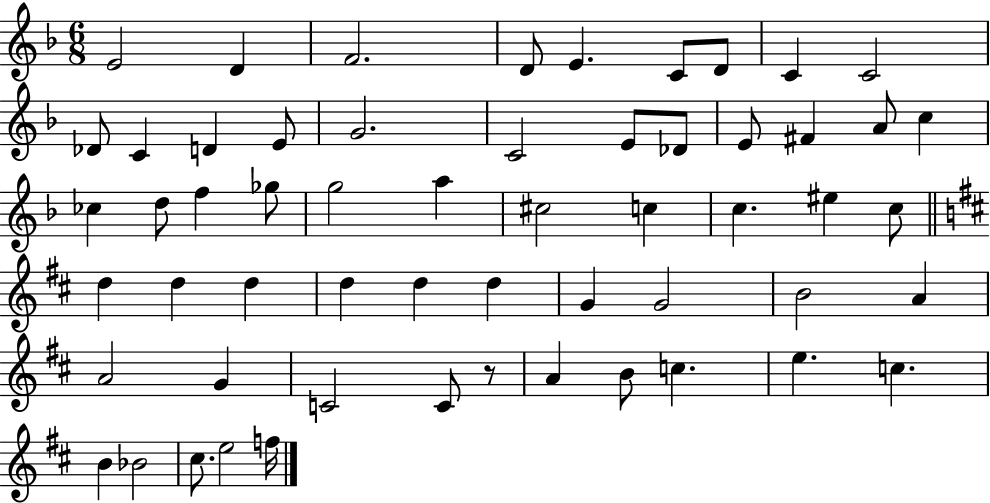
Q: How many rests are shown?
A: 1